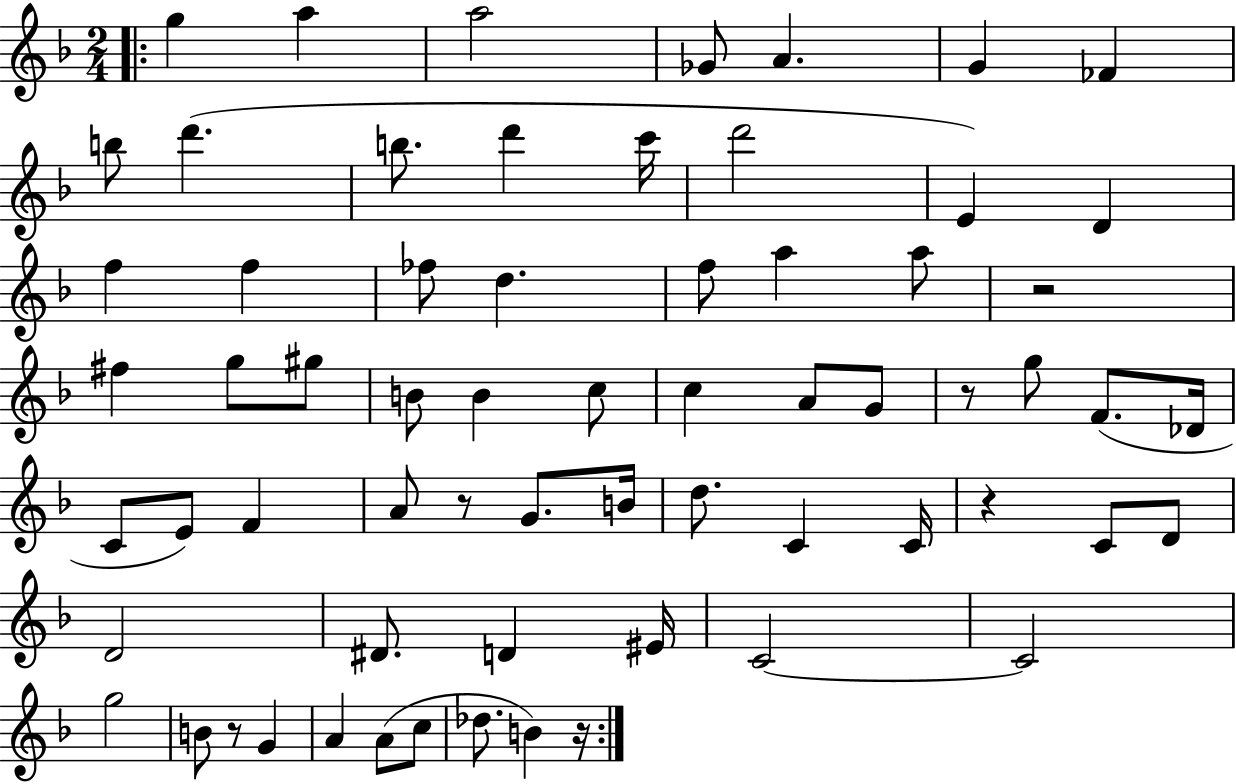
X:1
T:
M:2/4
L:1/8
K:F
|: g2 a2 | a4 | _G A3 | G2 _F2 |
=b (d'3 | =b3/2 d'2 c'/2 | d'4 | E2) D2 |
f2 f2 | _f d3 | f a2 a | z4 |
^f2 g ^g | =B =B2 c | c2 A G | z g (F3/2 _D/2 |
C E) F2 | A z G3/2 =B/2 | d3/2 C2 C/2 | z2 C D |
D4 | ^D3/2 =D2 ^E/2 | C4- | C4 |
g4 | =B z G2 | A2 (A c | _d3/2 =B2) z/2 :|